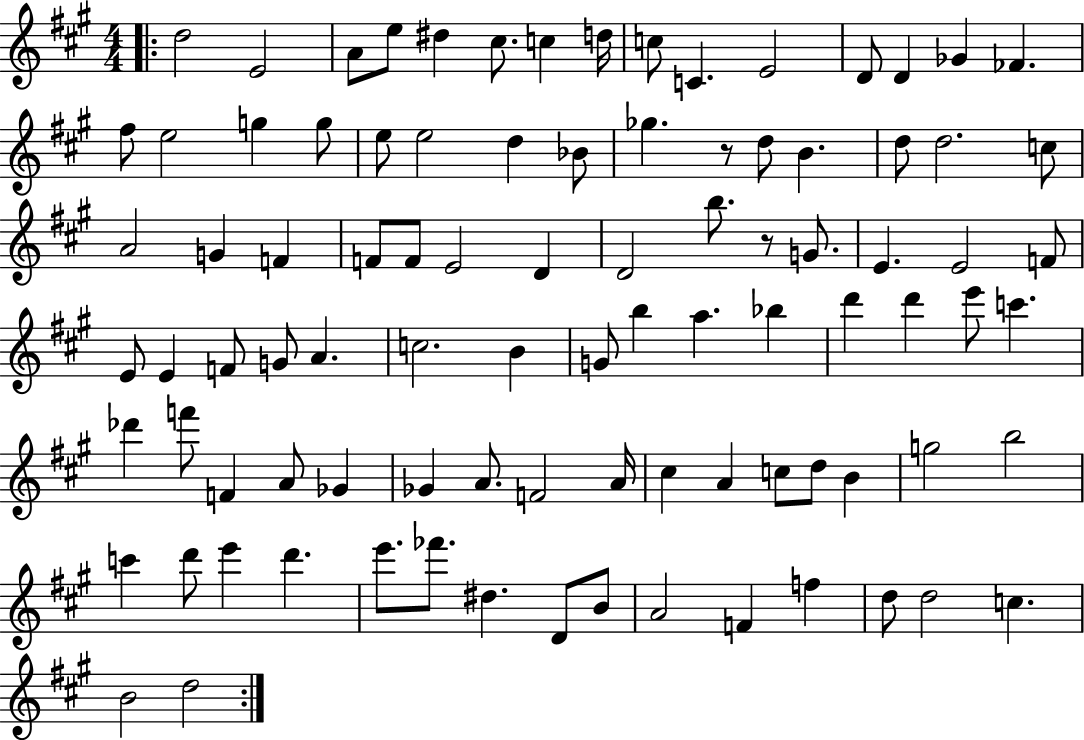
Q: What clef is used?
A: treble